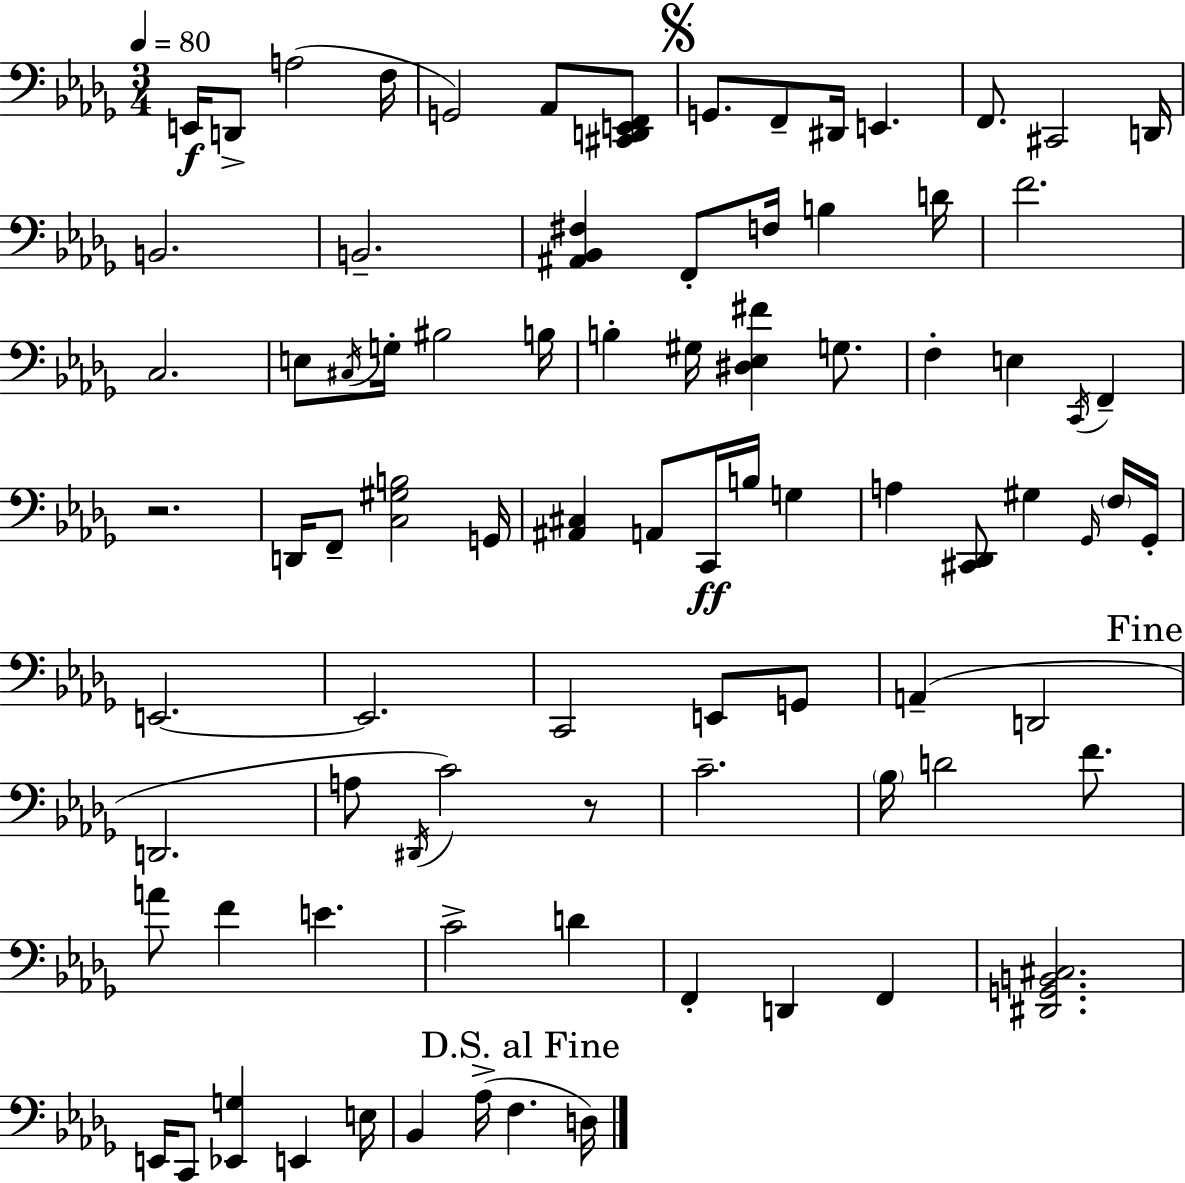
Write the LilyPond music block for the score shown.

{
  \clef bass
  \numericTimeSignature
  \time 3/4
  \key bes \minor
  \tempo 4 = 80
  e,16\f d,8-> a2( f16 | g,2) aes,8 <cis, d, e, f,>8 | \mark \markup { \musicglyph "scripts.segno" } g,8. f,8-- dis,16 e,4. | f,8. cis,2 d,16 | \break b,2. | b,2.-- | <ais, bes, fis>4 f,8-. f16 b4 d'16 | f'2. | \break c2. | e8 \acciaccatura { cis16 } g16-. bis2 b16 | b4-. gis16 <dis ees fis'>4 g8. | f4-. e4 \acciaccatura { c,16 } f,4-- | \break r2. | d,16 f,8-- <c gis b>2 g,16 | <ais, cis>4 a,8 c,16\ff b16 g4 | a4 <cis, des,>8 gis4 \grace { ges,16 } \parenthesize f16 ges,16-. | \break e,2.~ | e,2. | c,2 e,8 g,8 | a,4--( d,2 | \break \once \override Score.RehearsalMark.break-visibility = #begin-of-line-invisible \once \override Score.RehearsalMark.self-alignment-X = #RIGHT \mark "Fine" d,2. | a8 \acciaccatura { dis,16 } c'2) r8 | c'2.-- | \parenthesize bes16 d'2 f'8. | \break a'8 f'4 e'4. | c'2-> d'4 | f,4-. d,4 f,4 | <dis, g, b, cis>2. | \break e,16 c,8 <ees, g>4 e,4 e16 | bes,4 aes16->( f4. d16) | \once \override Score.RehearsalMark.break-visibility = #begin-of-line-invisible \once \override Score.RehearsalMark.self-alignment-X = #RIGHT \mark "D.S. al Fine" \bar "|."
}